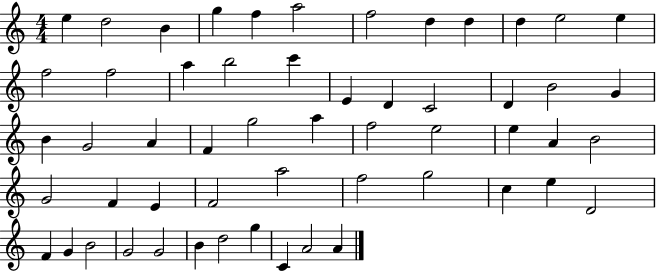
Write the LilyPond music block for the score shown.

{
  \clef treble
  \numericTimeSignature
  \time 4/4
  \key c \major
  e''4 d''2 b'4 | g''4 f''4 a''2 | f''2 d''4 d''4 | d''4 e''2 e''4 | \break f''2 f''2 | a''4 b''2 c'''4 | e'4 d'4 c'2 | d'4 b'2 g'4 | \break b'4 g'2 a'4 | f'4 g''2 a''4 | f''2 e''2 | e''4 a'4 b'2 | \break g'2 f'4 e'4 | f'2 a''2 | f''2 g''2 | c''4 e''4 d'2 | \break f'4 g'4 b'2 | g'2 g'2 | b'4 d''2 g''4 | c'4 a'2 a'4 | \break \bar "|."
}